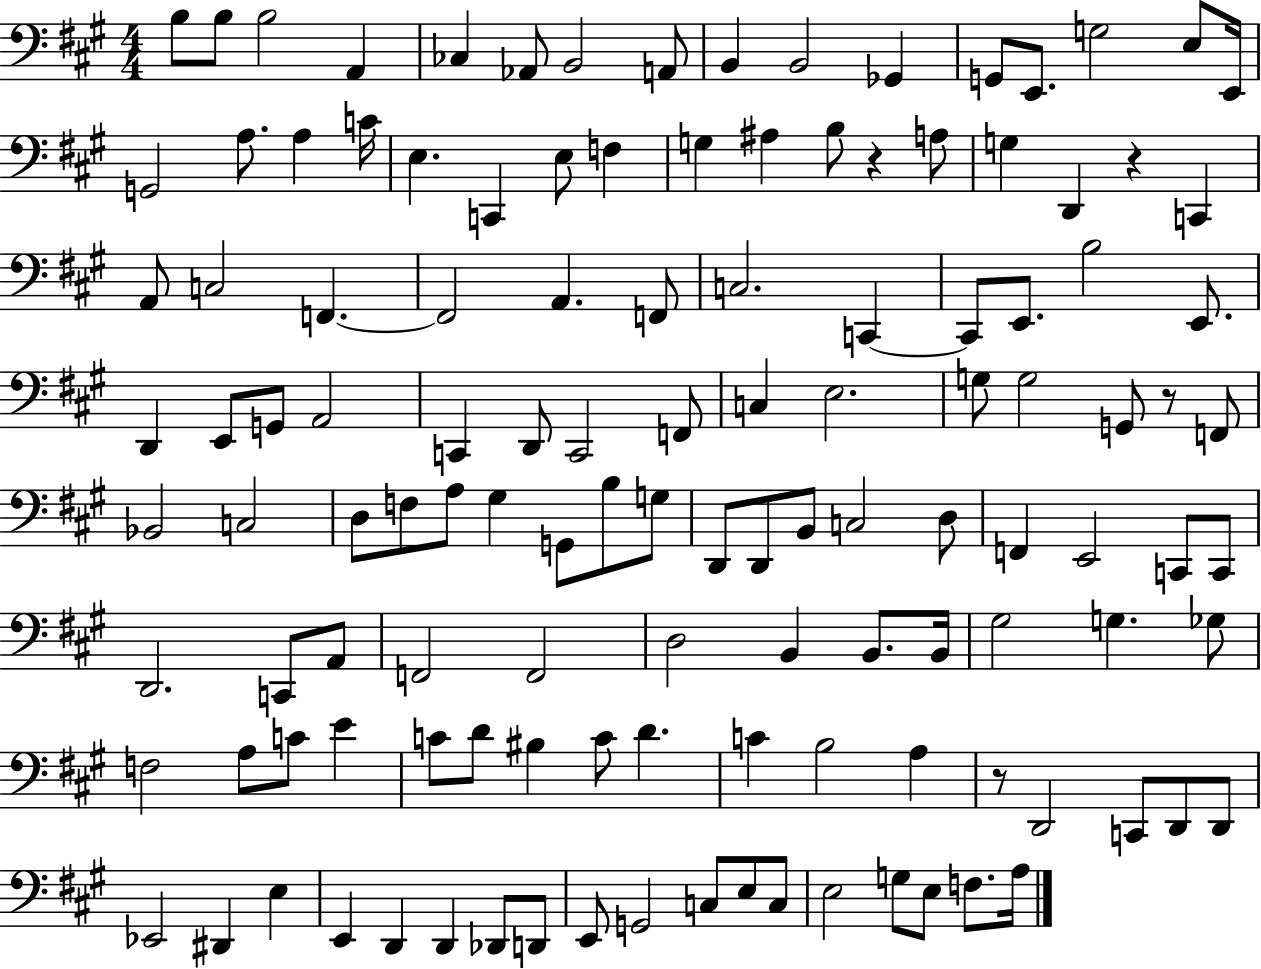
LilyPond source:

{
  \clef bass
  \numericTimeSignature
  \time 4/4
  \key a \major
  b8 b8 b2 a,4 | ces4 aes,8 b,2 a,8 | b,4 b,2 ges,4 | g,8 e,8. g2 e8 e,16 | \break g,2 a8. a4 c'16 | e4. c,4 e8 f4 | g4 ais4 b8 r4 a8 | g4 d,4 r4 c,4 | \break a,8 c2 f,4.~ | f,2 a,4. f,8 | c2. c,4~ | c,8 e,8. b2 e,8. | \break d,4 e,8 g,8 a,2 | c,4 d,8 c,2 f,8 | c4 e2. | g8 g2 g,8 r8 f,8 | \break bes,2 c2 | d8 f8 a8 gis4 g,8 b8 g8 | d,8 d,8 b,8 c2 d8 | f,4 e,2 c,8 c,8 | \break d,2. c,8 a,8 | f,2 f,2 | d2 b,4 b,8. b,16 | gis2 g4. ges8 | \break f2 a8 c'8 e'4 | c'8 d'8 bis4 c'8 d'4. | c'4 b2 a4 | r8 d,2 c,8 d,8 d,8 | \break ees,2 dis,4 e4 | e,4 d,4 d,4 des,8 d,8 | e,8 g,2 c8 e8 c8 | e2 g8 e8 f8. a16 | \break \bar "|."
}